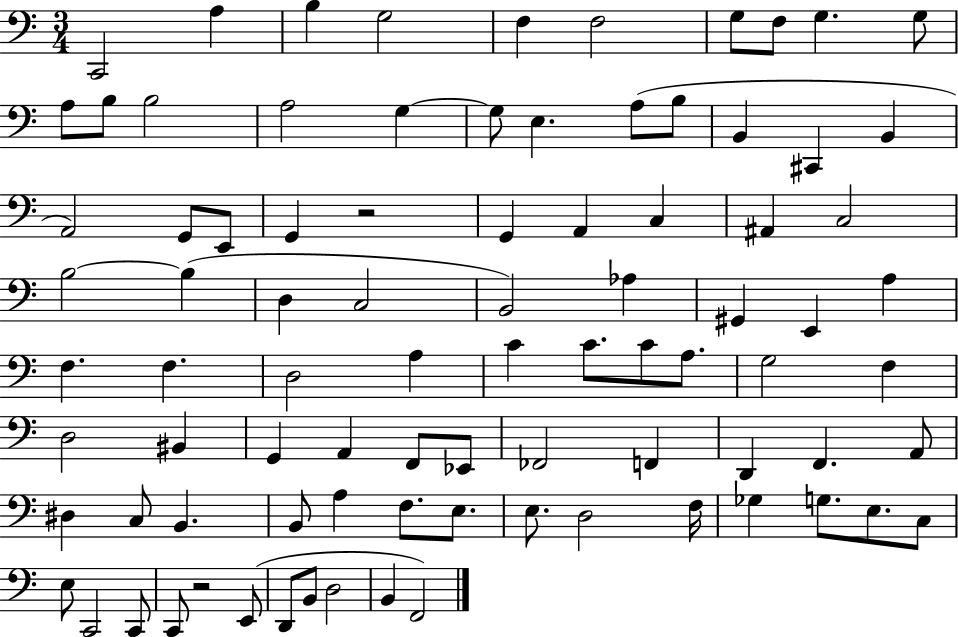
X:1
T:
M:3/4
L:1/8
K:C clef=bass
C,,4 A,2 | B,2 G,4 | F,2 F,4 | G, F, G,3 G, |
A, B, B,4 | A,4 G,2- | G, E,3 (A, B, | B,,2 ^C,,2 B,,2 |
A,,4) G,, E,, | G,,2 z4 | G,,2 A,,2 C,2 | ^A,,2 C,4 |
B,4- (B,2 | D,2 C,4 | B,,4) _A,2 | ^G,,2 E,,2 A,2 |
F,3 F,3 | D,4 A,2 | C2 C3/2 C A,3/2 | G,4 F,2 |
D,4 ^B,,2 | G,,2 A,,2 F,, _E,, | _F,,4 =F,,2 | D,,2 F,,3 A,, |
^D,2 C, B,,3 | B,, A,2 F,3/2 E,3/2 | E,3/2 D,4 F,/2 | _G,2 =G,3/2 E,3/2 C, |
E, C,,4 C,, | C,, z4 (E,, | D,, B,, D,4 | B,,2 F,,4) |]